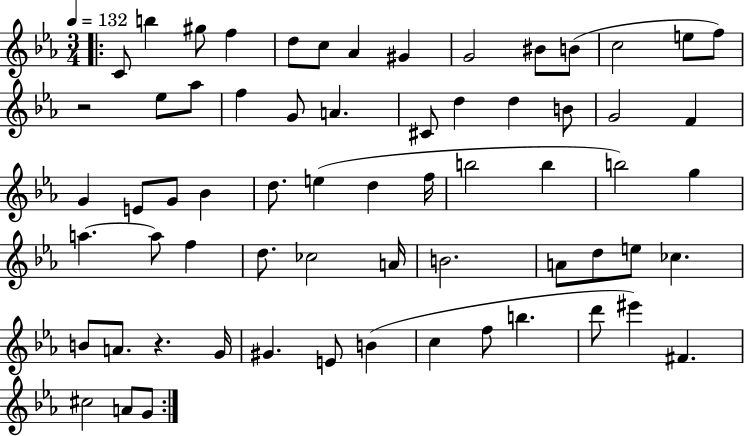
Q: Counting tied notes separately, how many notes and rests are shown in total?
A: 65